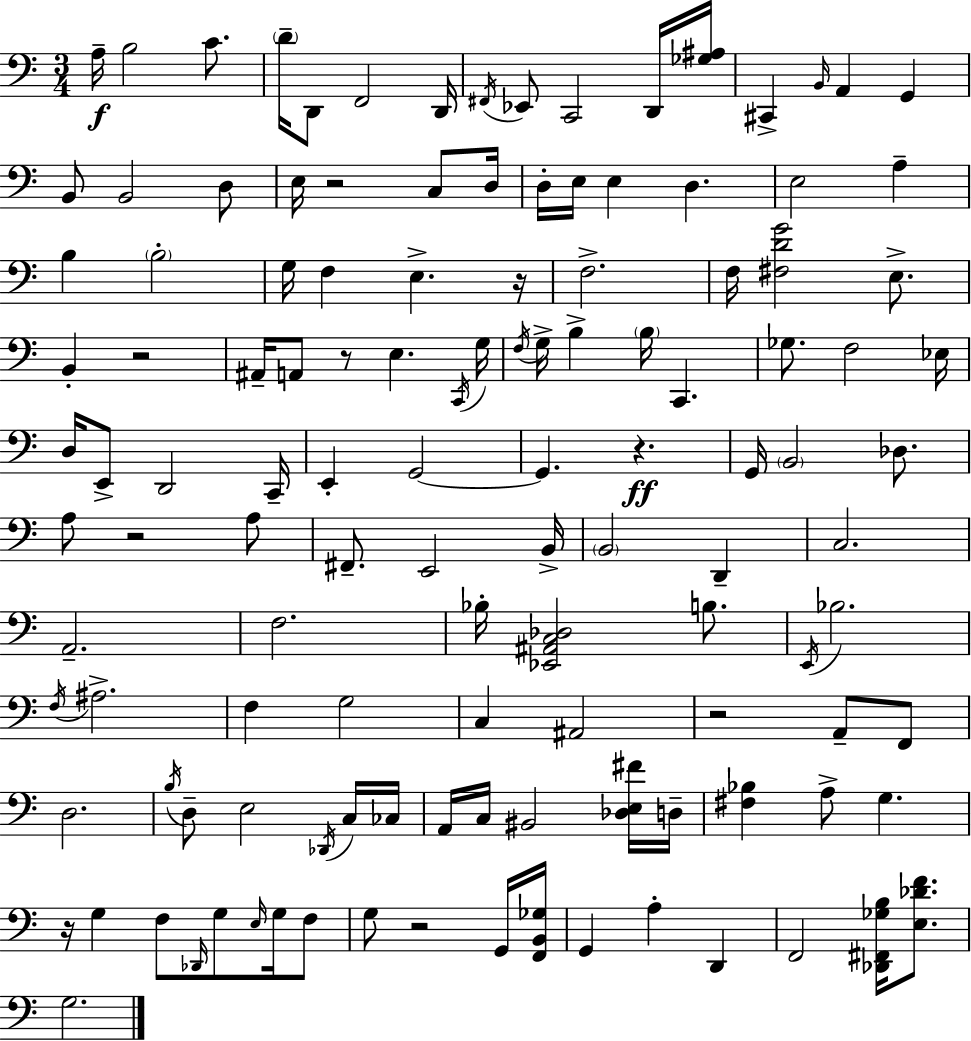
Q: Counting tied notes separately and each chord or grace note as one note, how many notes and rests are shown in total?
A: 125